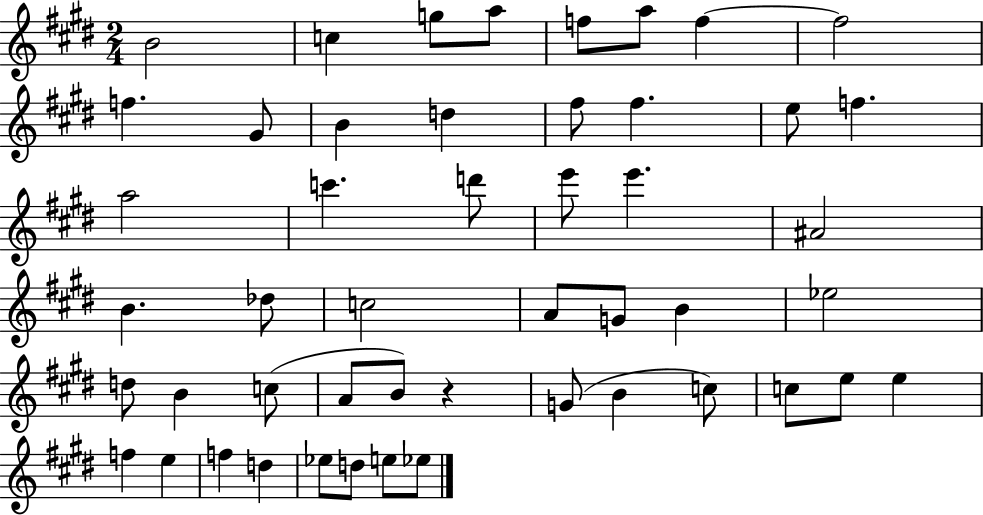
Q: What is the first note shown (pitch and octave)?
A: B4